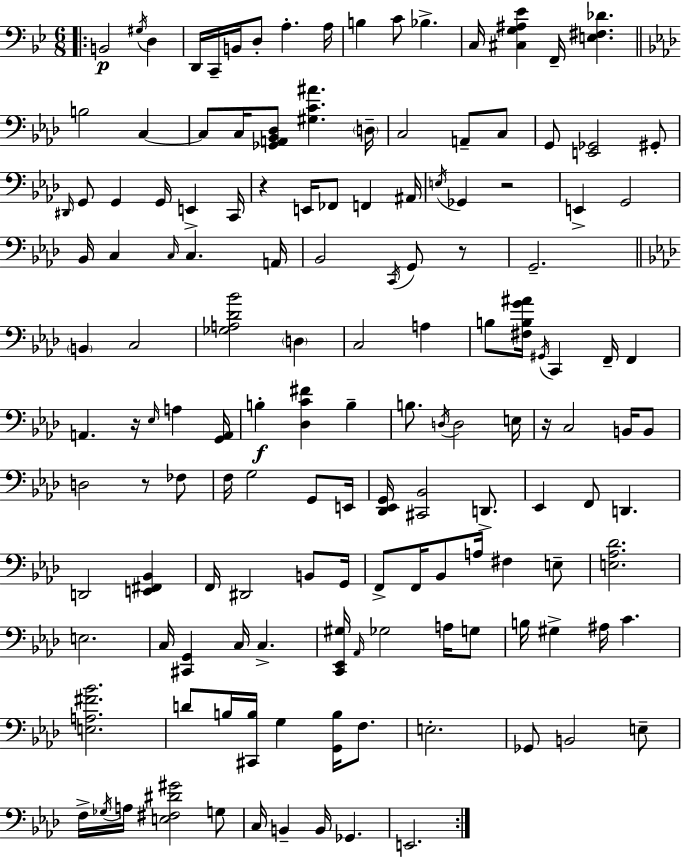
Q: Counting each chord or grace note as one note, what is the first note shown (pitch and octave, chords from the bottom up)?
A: B2